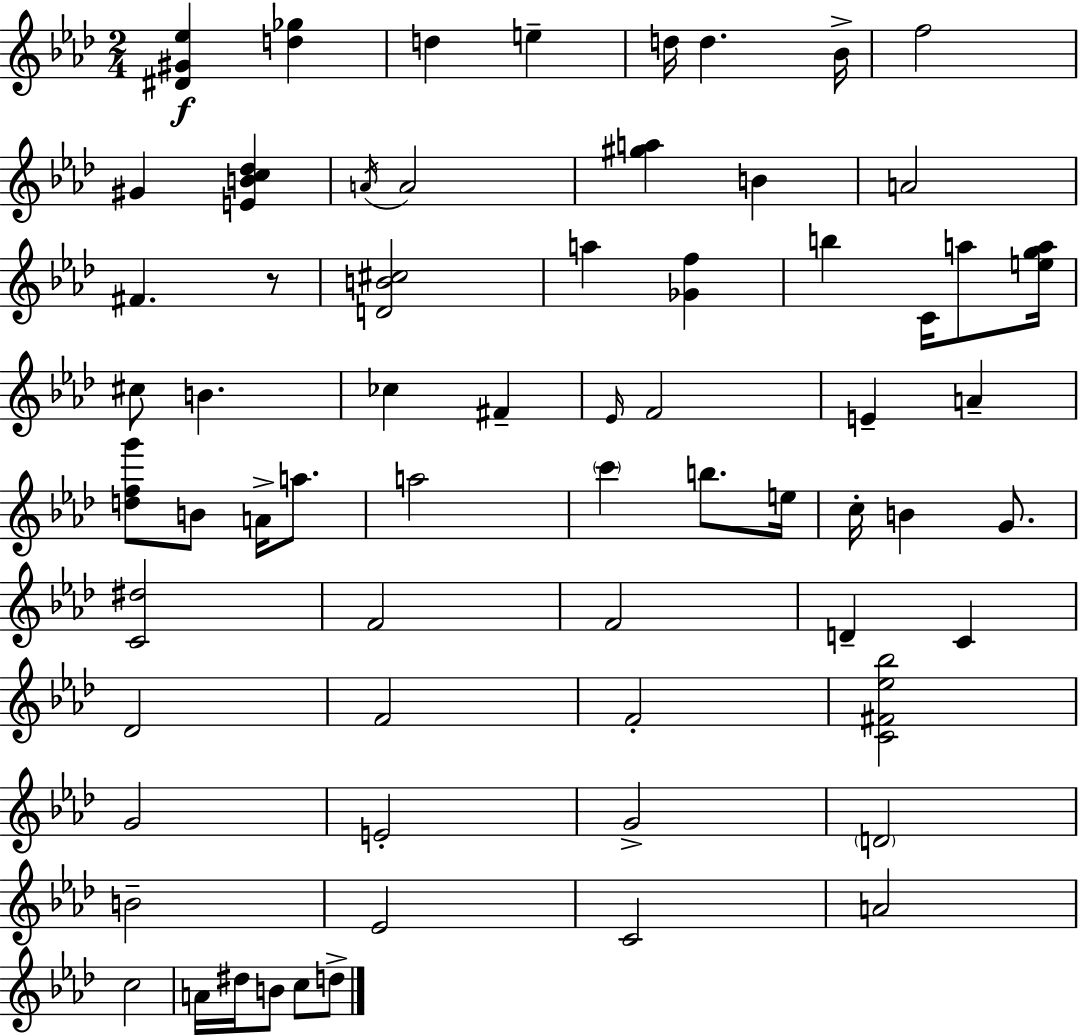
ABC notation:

X:1
T:
M:2/4
L:1/8
K:Ab
!f![^D^Ge]2 [=d_g]2 | =d2 !tenuto!=e2 | =d/2 =d3 !accent!B/2 | f4 |
^G2 [=E=Bcd]2 | {/=A/2} =A4 | [^g=a]2 =B2 | =A4 |
^F3 z | [=D=B^c]4 | =a2 [_Gf]2 | =b2 C/2 =a [=eg=a]/2 |
^c =B3 | _c2 !tenuto!^F2 | {E/2} F4 | !tenuto!=E2 !tenuto!=A2 |
[=dfg'] =B !accent!=A/2 =a3/2 | =a4 | c'2 =b3/2 =e/2 | .c/2 =B2 G3/2 |
[C^d]4 | F4 | F4 | !tenuto!=D2 C2 |
D4 | F4 | .F4 | [C^Feb]4 |
G4 | .=E4 | !accent!G4 | =D4 |
!tenuto!=B4 | E4 | C4 | =A4 |
c4 | =A/2 ^d/2 =B c !accent!=d |]